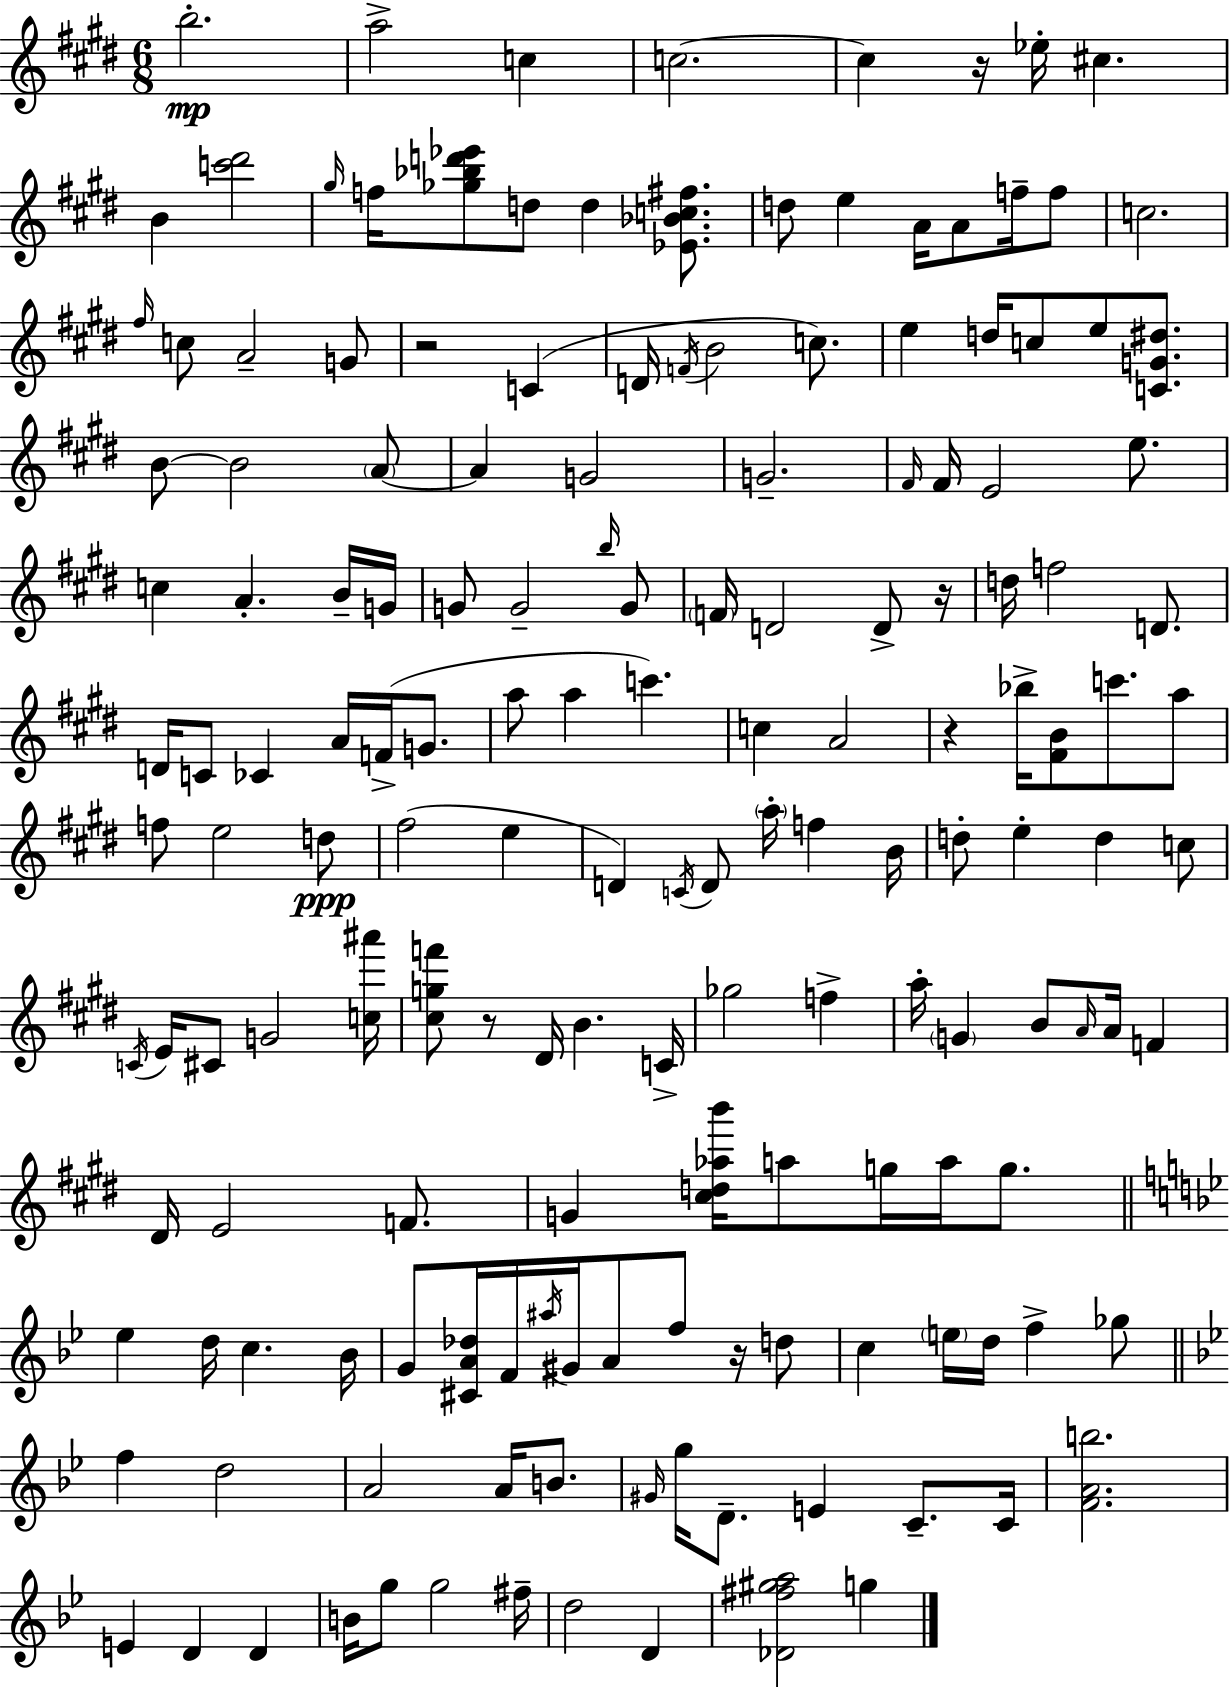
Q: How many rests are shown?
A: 6